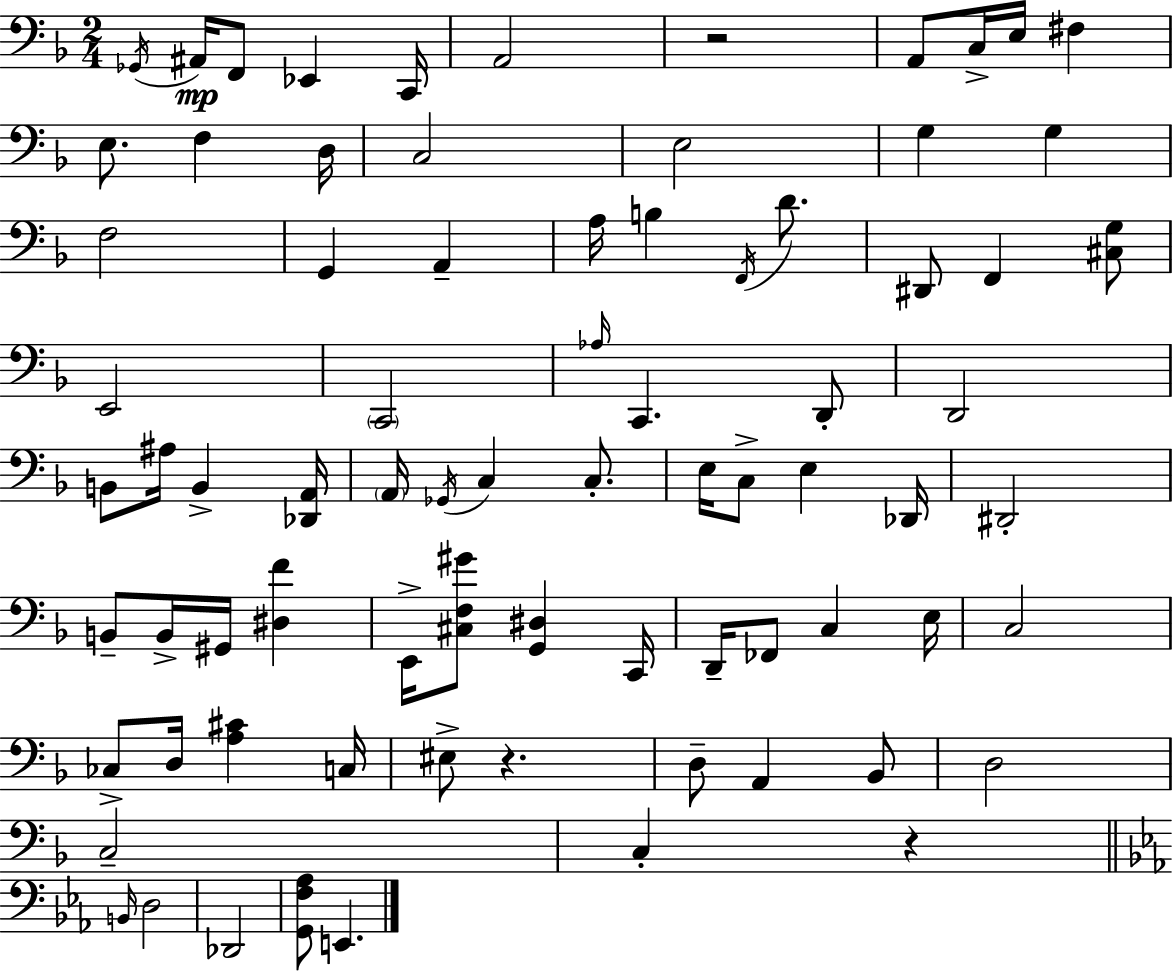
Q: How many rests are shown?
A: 3